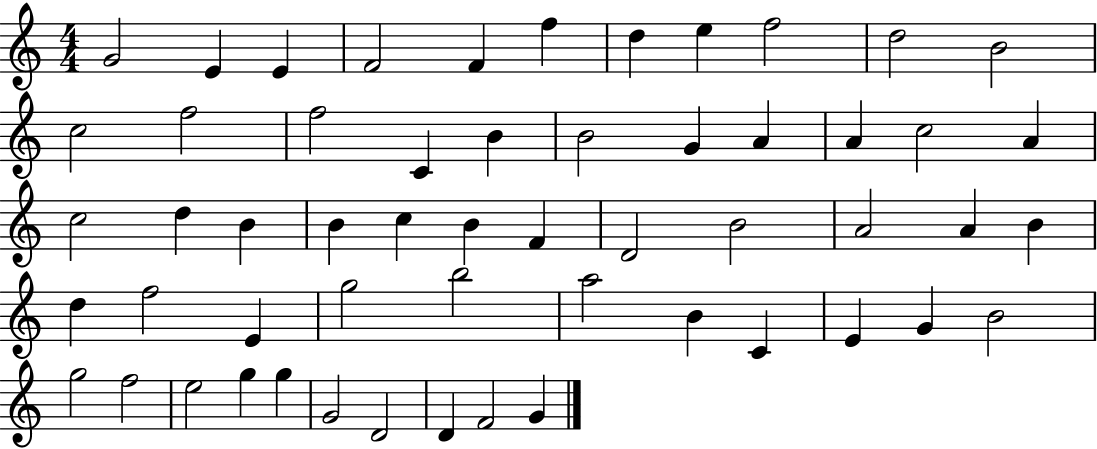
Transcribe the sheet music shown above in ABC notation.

X:1
T:
M:4/4
L:1/8
K:C
G4 E2 E2 | F4 F2 f2 | d2 e2 f4 | d4 B4 |
c4 f4 | f4 C2 B2 | B4 G2 A2 | A2 c4 A2 |
c4 d2 B2 | B2 c2 B2 F2 | D4 B4 | A4 A2 B2 |
d2 f4 E2 | g4 b4 | a4 B2 C2 | E2 G2 B4 |
g4 f4 | e4 g2 g2 | G4 D4 | D2 F4 G2 |]